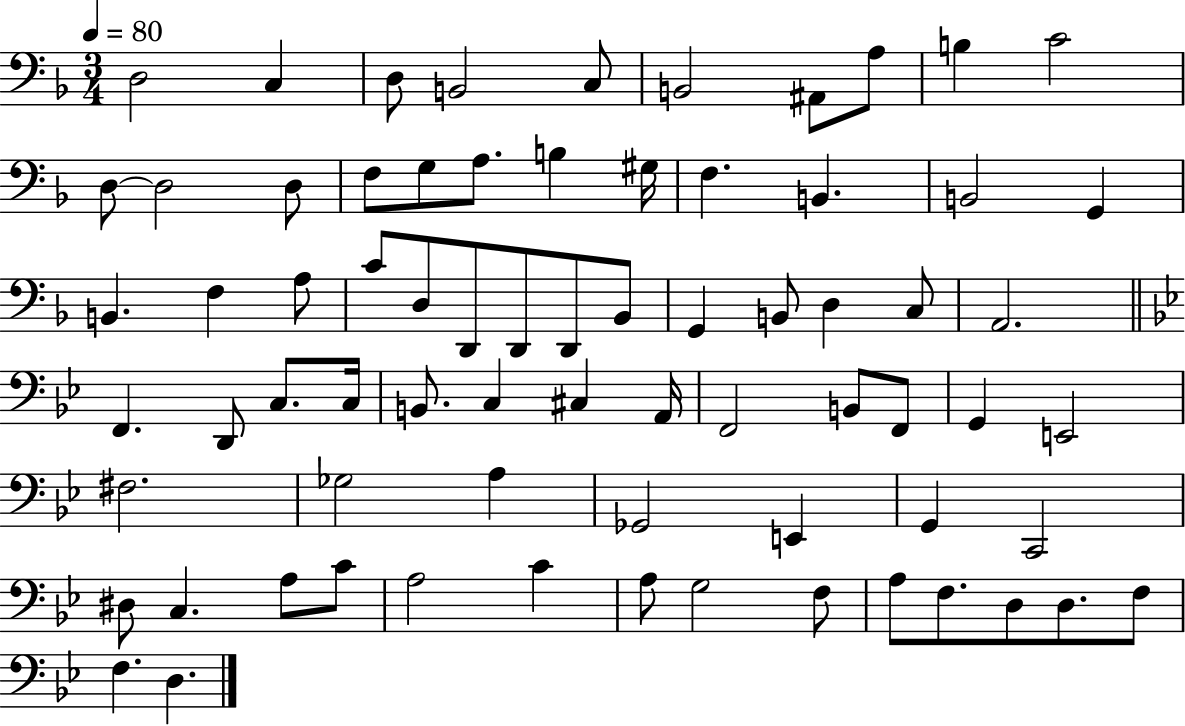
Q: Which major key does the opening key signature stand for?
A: F major